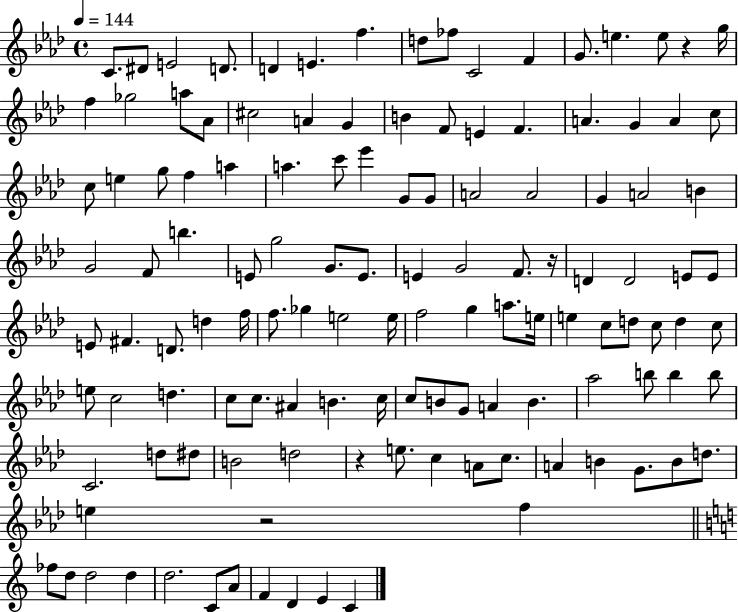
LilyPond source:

{
  \clef treble
  \time 4/4
  \defaultTimeSignature
  \key aes \major
  \tempo 4 = 144
  c'8. dis'8 e'2 d'8. | d'4 e'4. f''4. | d''8 fes''8 c'2 f'4 | g'8. e''4. e''8 r4 g''16 | \break f''4 ges''2 a''8 aes'8 | cis''2 a'4 g'4 | b'4 f'8 e'4 f'4. | a'4. g'4 a'4 c''8 | \break c''8 e''4 g''8 f''4 a''4 | a''4. c'''8 ees'''4 g'8 g'8 | a'2 a'2 | g'4 a'2 b'4 | \break g'2 f'8 b''4. | e'8 g''2 g'8. e'8. | e'4 g'2 f'8. r16 | d'4 d'2 e'8 e'8 | \break e'8 fis'4. d'8. d''4 f''16 | f''8. ges''4 e''2 e''16 | f''2 g''4 a''8. e''16 | e''4 c''8 d''8 c''8 d''4 c''8 | \break e''8 c''2 d''4. | c''8 c''8. ais'4 b'4. c''16 | c''8 b'8 g'8 a'4 b'4. | aes''2 b''8 b''4 b''8 | \break c'2. d''8 dis''8 | b'2 d''2 | r4 e''8. c''4 a'8 c''8. | a'4 b'4 g'8. b'8 d''8. | \break e''4 r2 f''4 | \bar "||" \break \key c \major fes''8 d''8 d''2 d''4 | d''2. c'8 a'8 | f'4 d'4 e'4 c'4 | \bar "|."
}